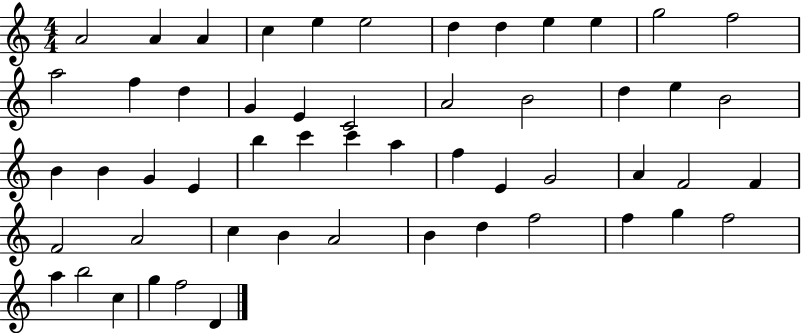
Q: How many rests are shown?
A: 0